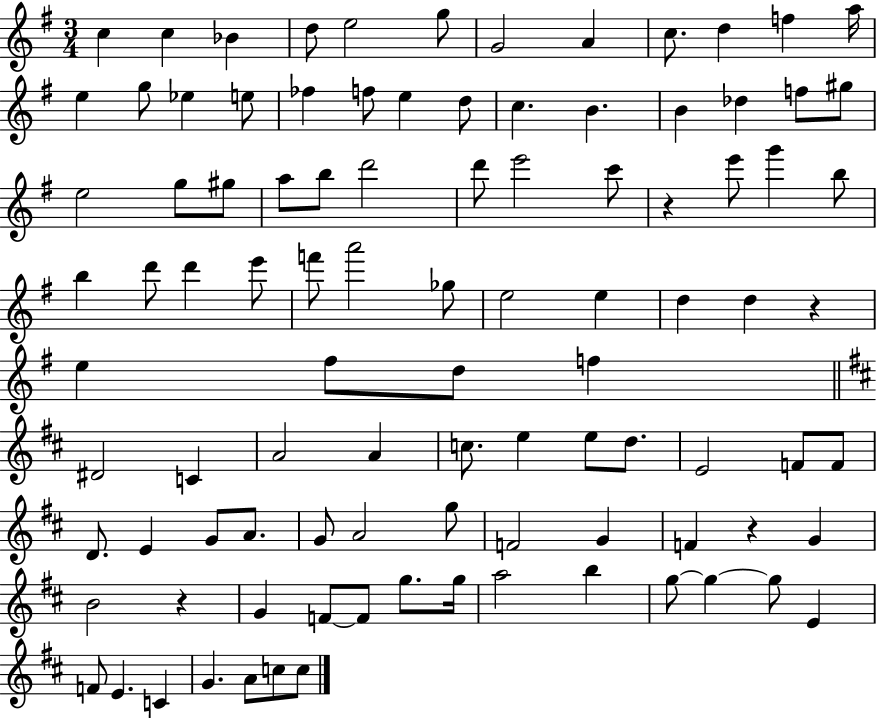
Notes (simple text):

C5/q C5/q Bb4/q D5/e E5/h G5/e G4/h A4/q C5/e. D5/q F5/q A5/s E5/q G5/e Eb5/q E5/e Fb5/q F5/e E5/q D5/e C5/q. B4/q. B4/q Db5/q F5/e G#5/e E5/h G5/e G#5/e A5/e B5/e D6/h D6/e E6/h C6/e R/q E6/e G6/q B5/e B5/q D6/e D6/q E6/e F6/e A6/h Gb5/e E5/h E5/q D5/q D5/q R/q E5/q F#5/e D5/e F5/q D#4/h C4/q A4/h A4/q C5/e. E5/q E5/e D5/e. E4/h F4/e F4/e D4/e. E4/q G4/e A4/e. G4/e A4/h G5/e F4/h G4/q F4/q R/q G4/q B4/h R/q G4/q F4/e F4/e G5/e. G5/s A5/h B5/q G5/e G5/q G5/e E4/q F4/e E4/q. C4/q G4/q. A4/e C5/e C5/e